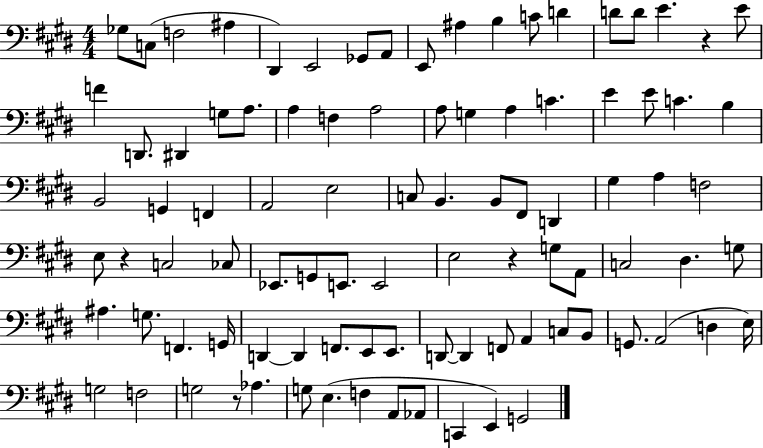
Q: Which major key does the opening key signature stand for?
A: E major